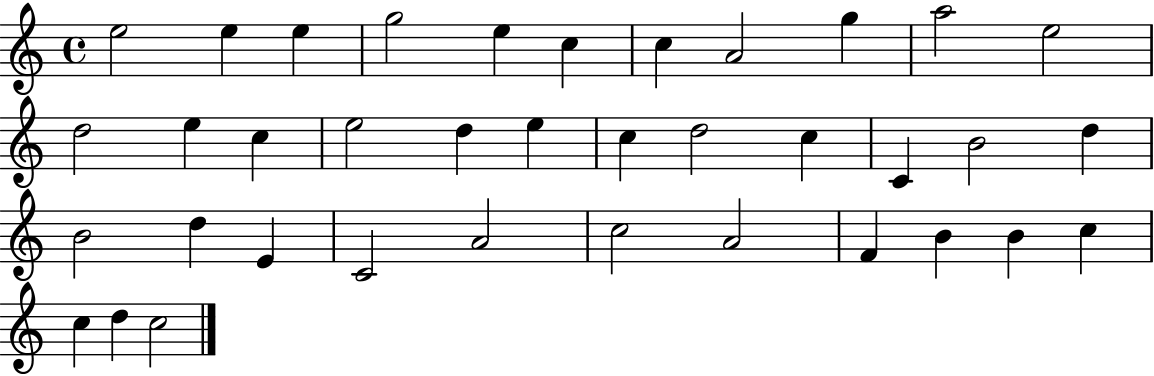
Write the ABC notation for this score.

X:1
T:
M:C
L:1/8
K:C
e4 e2 e2 | g4 e2 c2 | c2 A4 g2 | a4 e4 |
d4 e2 c2 | e4 d2 e2 | c2 d4 c2 | C2 B4 d2 |
B4 d2 E2 | C4 A4 | c4 A4 | F2 B2 B2 c2 |
c2 d2 c4 |]